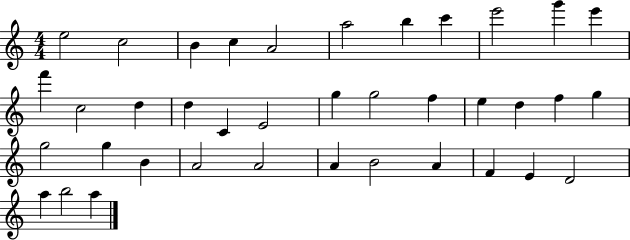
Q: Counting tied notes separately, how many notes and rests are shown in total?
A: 38